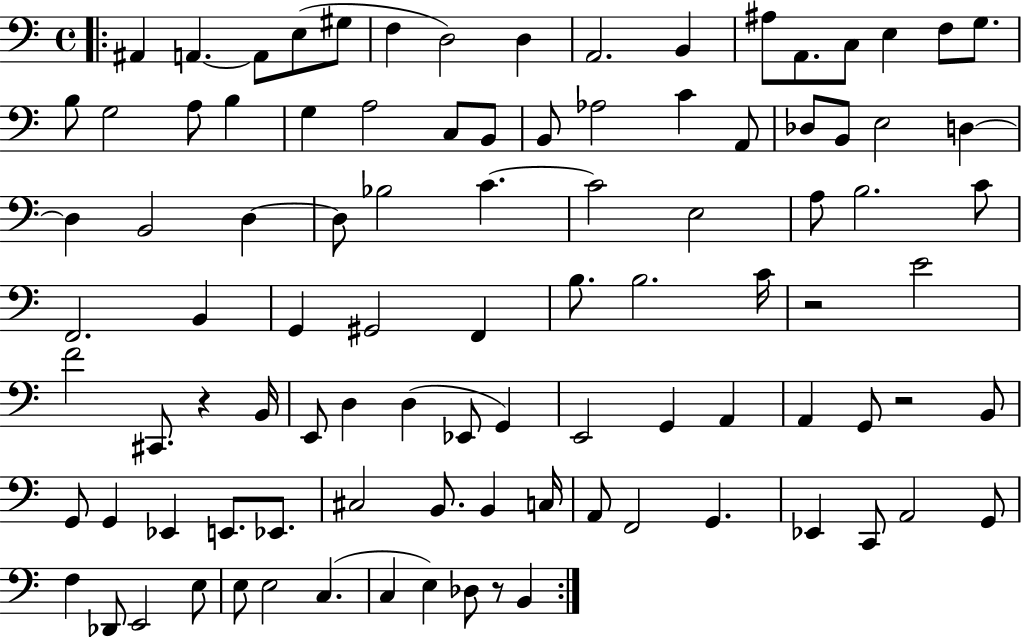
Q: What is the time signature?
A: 4/4